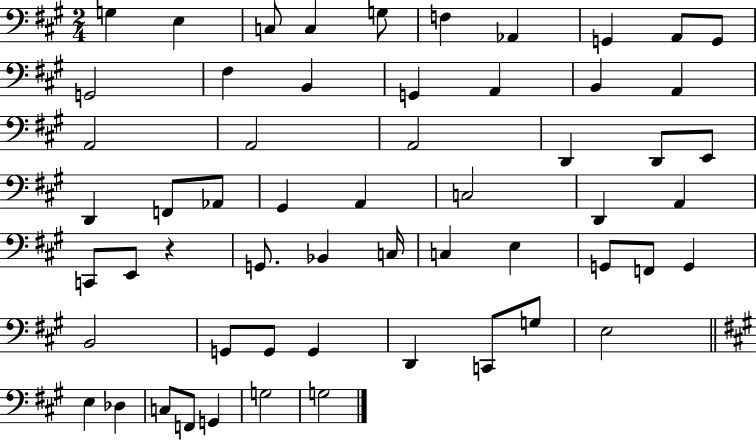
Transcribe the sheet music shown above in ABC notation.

X:1
T:
M:2/4
L:1/8
K:A clef=bass
=G,2 E,2 | =C, =C,2 =G, | =F,2 _A,,2 | =G,,2 A,, =G,, |
=G,,4 | F,2 B,,2 | =G,,2 A,,2 | B,,2 A,,2 |
A,,4 | A,,4 | A,,4 | D,,2 D,, E,, |
D,,2 =F,, _A,, | G,,2 A,,2 | =C,4 | D,,2 A,,2 |
=C,, E,, z2 | =G,,3/2 _B,,2 =C,/2 | =C,2 E,2 | =G,, =F,, =G,,2 |
B,,4 | =G,, =G,, =G,,2 | D,,2 =C,, =G, | E,4 ||
K:A clef=bass
E,2 _D,2 | =C, =F,, =G,,2 | =G,4 | =G,4 |]